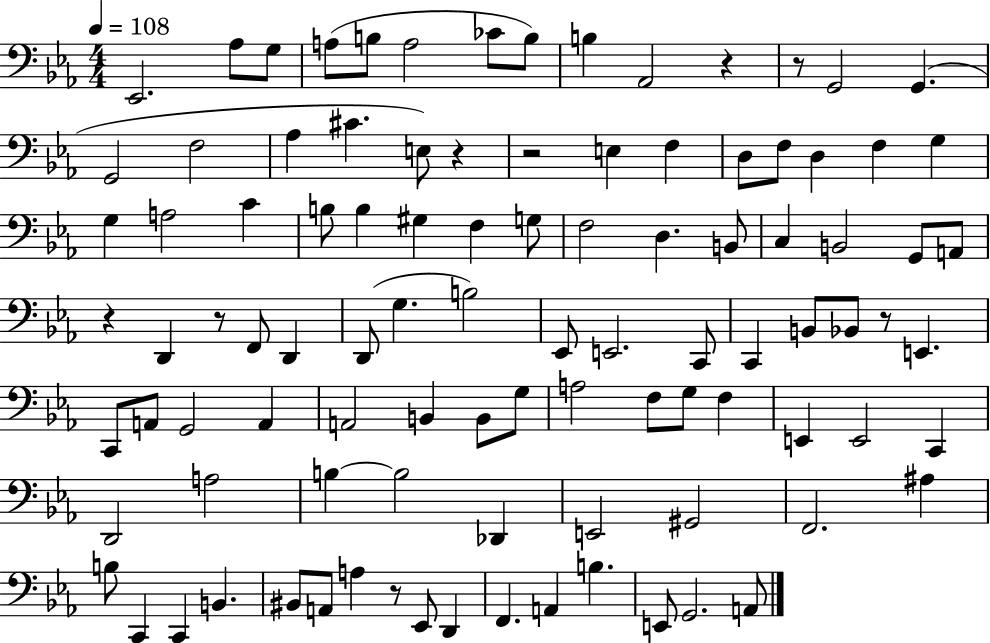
{
  \clef bass
  \numericTimeSignature
  \time 4/4
  \key ees \major
  \tempo 4 = 108
  ees,2. aes8 g8 | a8( b8 a2 ces'8 b8) | b4 aes,2 r4 | r8 g,2 g,4.( | \break g,2 f2 | aes4 cis'4. e8) r4 | r2 e4 f4 | d8 f8 d4 f4 g4 | \break g4 a2 c'4 | b8 b4 gis4 f4 g8 | f2 d4. b,8 | c4 b,2 g,8 a,8 | \break r4 d,4 r8 f,8 d,4 | d,8( g4. b2) | ees,8 e,2. c,8 | c,4 b,8 bes,8 r8 e,4. | \break c,8 a,8 g,2 a,4 | a,2 b,4 b,8 g8 | a2 f8 g8 f4 | e,4 e,2 c,4 | \break d,2 a2 | b4~ b2 des,4 | e,2 gis,2 | f,2. ais4 | \break b8 c,4 c,4 b,4. | bis,8 a,8 a4 r8 ees,8 d,4 | f,4. a,4 b4. | e,8 g,2. a,8 | \break \bar "|."
}